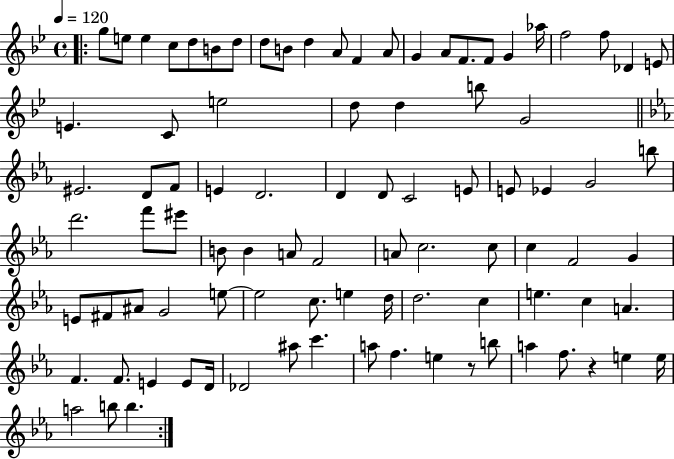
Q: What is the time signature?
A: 4/4